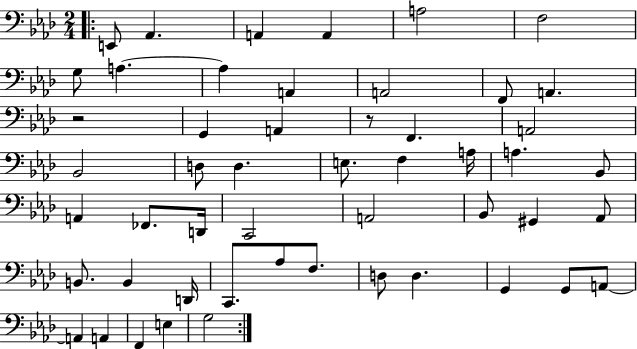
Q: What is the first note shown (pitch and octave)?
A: E2